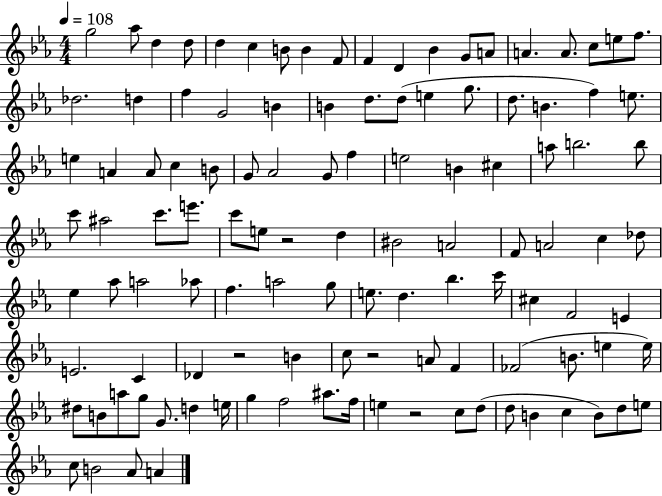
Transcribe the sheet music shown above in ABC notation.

X:1
T:
M:4/4
L:1/8
Q:1/4=108
K:Eb
g4 a d2 d | d2 c2 =B =B2 F | F2 D2 B2 G =A | =A3 =A3/2 c =e f3/2 |
_d6 =d2 | f2 G4 =B2 | =B2 d3/2 (d =e2 g3/2 | d3/2 =B3 f2) =e3/2 |
=e2 =A2 =A c2 =B | G A4 G f2 | =e4 =B2 ^c2 | =a =b6 =b |
c' ^a4 c'3/2 =e'3/2 | c' =e z4 d2 | ^B4 =A4 | F =A4 c2 _d |
e2 a =a4 _a | f3 =a4 g | =e3/2 d3 b3 c'/2 | ^c2 F4 =E2 |
=E6 C2 | _D2 z4 =B2 | c z4 =A F2 | (_F4 =B3/2 =e2 =e/2) |
^d =B =a g G3/2 =d2 =e/2 | g2 f4 ^a3/2 f/2 | =e2 z4 c (d | d =B2 c2 =B) d =e |
c =B4 A =A2 |]